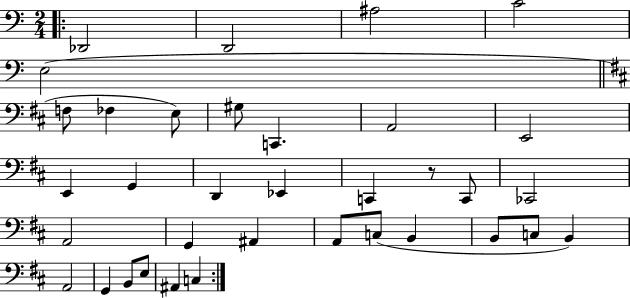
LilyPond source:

{
  \clef bass
  \numericTimeSignature
  \time 2/4
  \key c \major
  \repeat volta 2 { \bar ".|:" des,2 | d,2 | ais2 | c'2 | \break e2( | \bar "||" \break \key d \major f8 fes4 e8) | gis8 c,4. | a,2 | e,2 | \break e,4 g,4 | d,4 ees,4 | c,4 r8 c,8 | ces,2 | \break a,2 | g,4 ais,4 | a,8 c8( b,4 | b,8 c8 b,4) | \break a,2 | g,4 b,8 e8 | ais,4 c4 | }
}